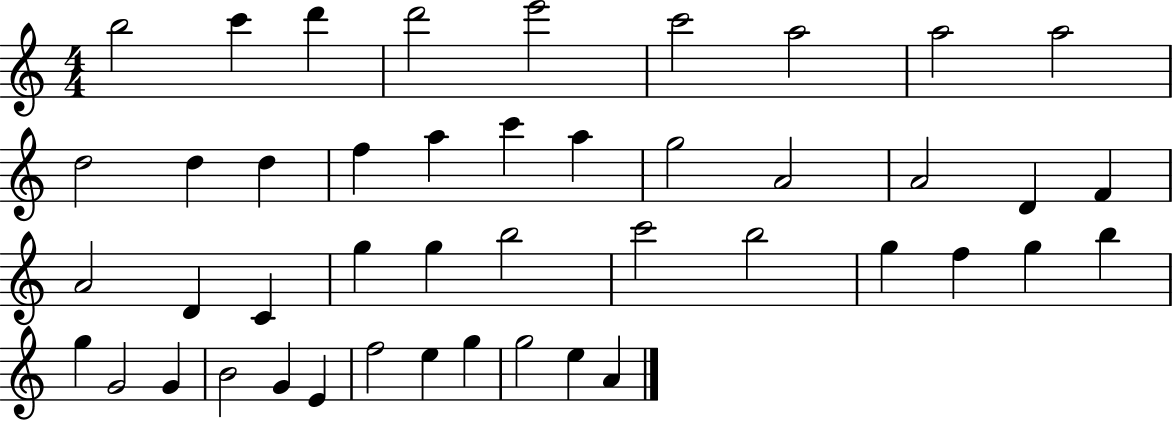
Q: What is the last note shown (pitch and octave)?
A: A4